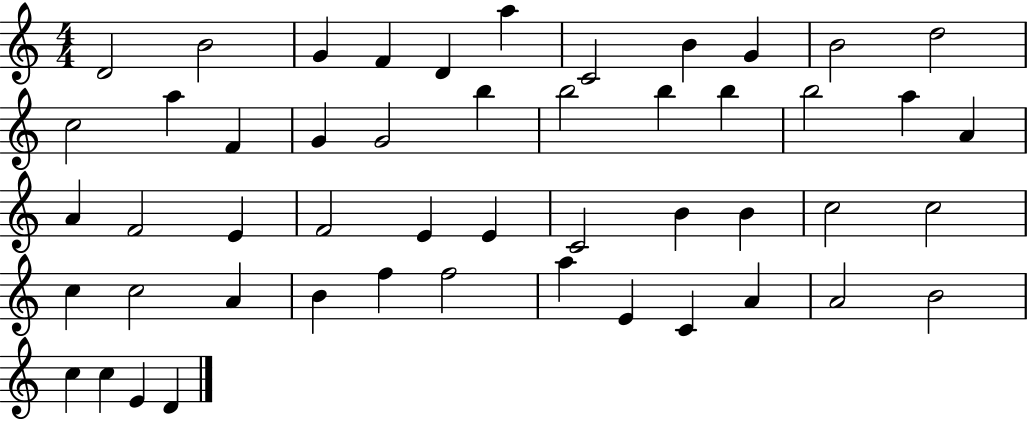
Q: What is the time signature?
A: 4/4